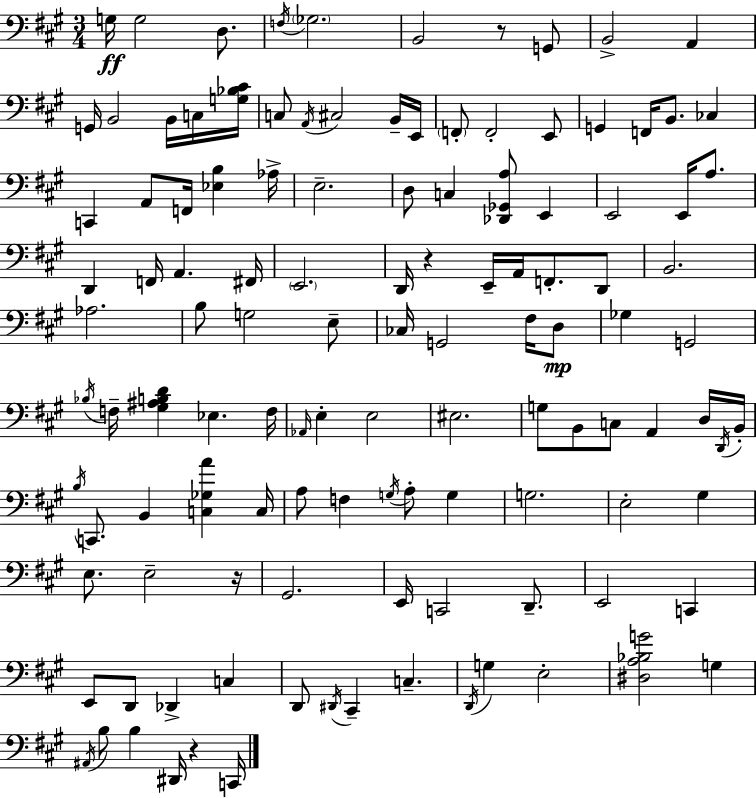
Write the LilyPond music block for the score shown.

{
  \clef bass
  \numericTimeSignature
  \time 3/4
  \key a \major
  g16\ff g2 d8. | \acciaccatura { f16 } \parenthesize ges2. | b,2 r8 g,8 | b,2-> a,4 | \break g,16 b,2 b,16 c16 <g bes cis'>16 | c8 \acciaccatura { a,16 } cis2 b,16-- e,16 | \parenthesize f,8-. f,2-. e,8 | g,4 f,16 b,8. ces4 | \break c,4 a,8 f,16 <ees b>4 aes16-> | e2.-- | d8 c4 <des, ges, a>8 e,4 | e,2 e,16 a8. | \break d,4 f,16 a,4. fis,16 | \parenthesize e,2. | d,16 r4 e,16-- a,16 f,8.-. d,8 | b,2. | \break aes2. | b8 g2 e8-- | ces16 g,2 fis16 d8\mp | ges4 g,2 | \break \acciaccatura { bes16 } f16-- <gis ais b d'>4 ees4. f16 | \grace { aes,16 } e4-. e2 | eis2. | g8 b,8 c8 a,4 d16 \acciaccatura { d,16 } b,16-. | \break \acciaccatura { b16 } c,8. b,4 <c ges a'>4 c16 | a8 f4 \acciaccatura { g16 } a8-. g4 | g2. | e2-. gis4 | \break e8. e2-- r16 | gis,2. | e,16 c,2 d,8.-- | e,2 c,4 | \break e,8 d,8 des,4-> c4 | d,8 \acciaccatura { dis,16 } cis,4-- c4.-- | \acciaccatura { d,16 } g4 e2-. | <dis a bes g'>2 g4 | \break \acciaccatura { ais,16 } b8 b4 dis,16 r4 c,16 | \bar "|."
}